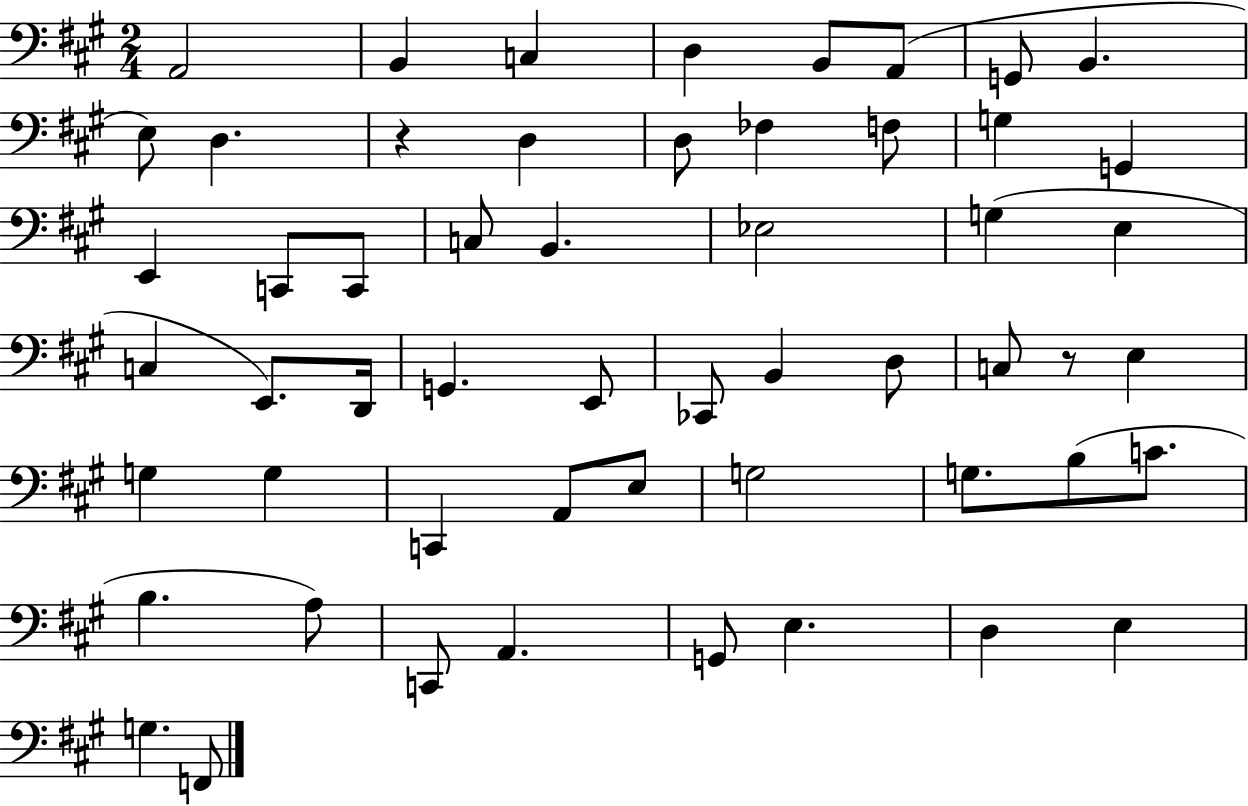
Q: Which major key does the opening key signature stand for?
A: A major